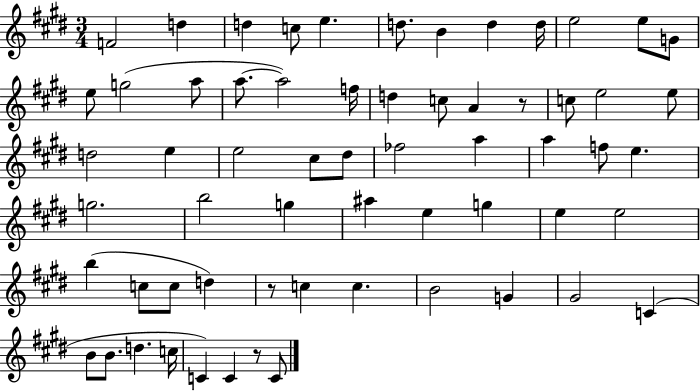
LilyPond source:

{
  \clef treble
  \numericTimeSignature
  \time 3/4
  \key e \major
  f'2 d''4 | d''4 c''8 e''4. | d''8. b'4 d''4 d''16 | e''2 e''8 g'8 | \break e''8 g''2( a''8 | a''8.~ a''2) f''16 | d''4 c''8 a'4 r8 | c''8 e''2 e''8 | \break d''2 e''4 | e''2 cis''8 dis''8 | fes''2 a''4 | a''4 f''8 e''4. | \break g''2. | b''2 g''4 | ais''4 e''4 g''4 | e''4 e''2 | \break b''4( c''8 c''8 d''4) | r8 c''4 c''4. | b'2 g'4 | gis'2 c'4( | \break b'8 b'8. d''4. c''16 | c'4) c'4 r8 c'8 | \bar "|."
}